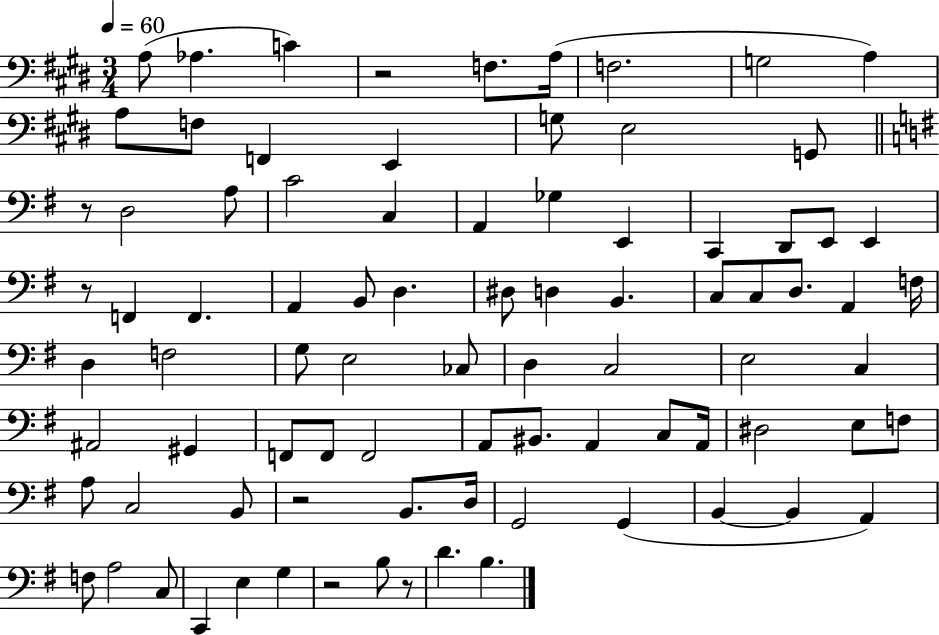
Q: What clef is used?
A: bass